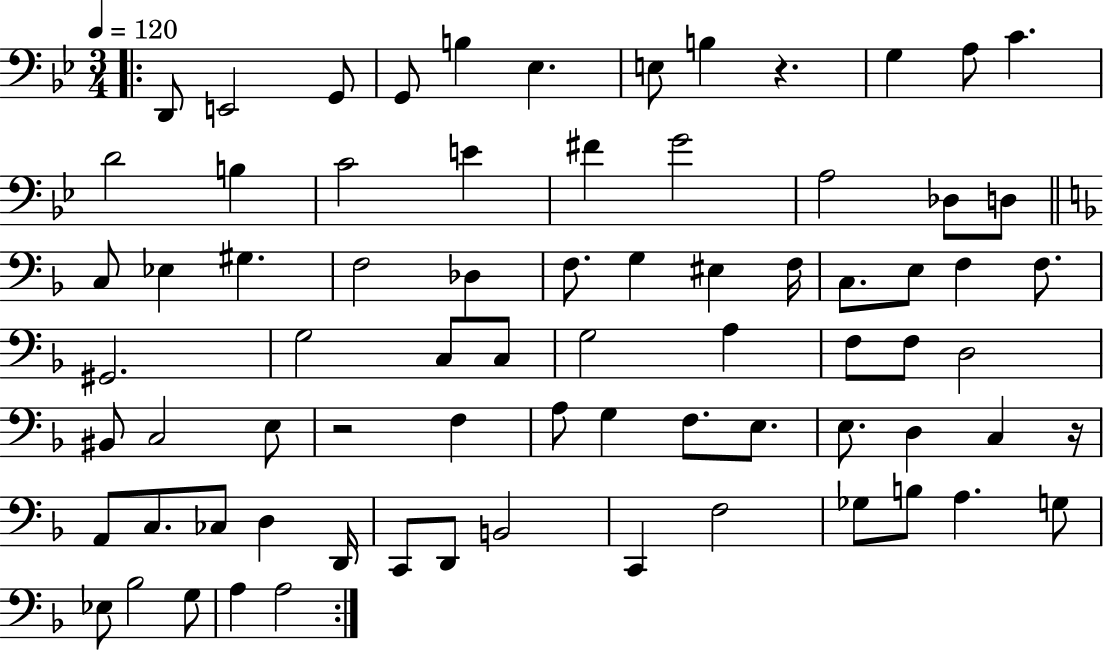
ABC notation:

X:1
T:
M:3/4
L:1/8
Q:1/4=120
K:Bb clef=bass
|: D,, =E,,4 G,, | G,, =B,2 E,3 | =E, =B,2 z3 | G,2 A, C3 |
D4 =B,2 | C4 =E2 | ^F2 G4 | A,4 _D, =D, ||
K:F clef=bass
C, _E,2 ^G,3 | F,4 _D,2 | F,3/2 G,2 ^E,2 F,/2 | C,3/2 E, F,2 F,3/2 |
^G,,6 | G,4 C, C, | G,4 A,2 | F, F, D,4 |
^B,, C,4 E, | z4 F,2 | A, G,2 F,3/2 E,3/2 | E,3/2 D,2 C,2 z/2 |
A,, C,3/2 _C, D,2 D,,/2 | C,, D,, =B,,4 | C,,2 F,4 | _G, =B, A,3 =G, |
_E, B,4 G, | A,2 A,4 :|